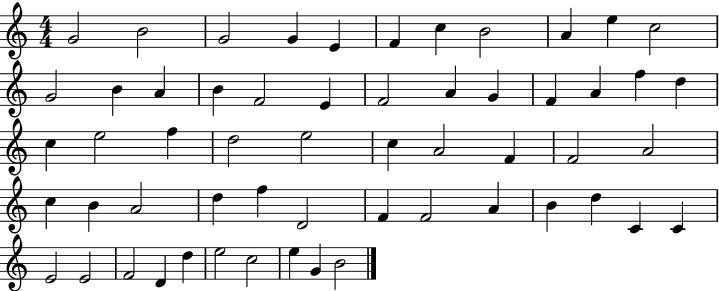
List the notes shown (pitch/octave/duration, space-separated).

G4/h B4/h G4/h G4/q E4/q F4/q C5/q B4/h A4/q E5/q C5/h G4/h B4/q A4/q B4/q F4/h E4/q F4/h A4/q G4/q F4/q A4/q F5/q D5/q C5/q E5/h F5/q D5/h E5/h C5/q A4/h F4/q F4/h A4/h C5/q B4/q A4/h D5/q F5/q D4/h F4/q F4/h A4/q B4/q D5/q C4/q C4/q E4/h E4/h F4/h D4/q D5/q E5/h C5/h E5/q G4/q B4/h